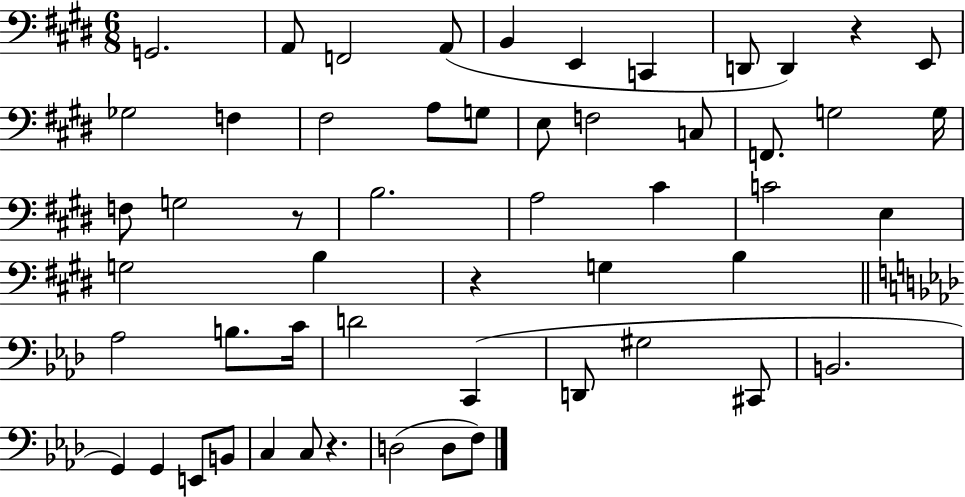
G2/h. A2/e F2/h A2/e B2/q E2/q C2/q D2/e D2/q R/q E2/e Gb3/h F3/q F#3/h A3/e G3/e E3/e F3/h C3/e F2/e. G3/h G3/s F3/e G3/h R/e B3/h. A3/h C#4/q C4/h E3/q G3/h B3/q R/q G3/q B3/q Ab3/h B3/e. C4/s D4/h C2/q D2/e G#3/h C#2/e B2/h. G2/q G2/q E2/e B2/e C3/q C3/e R/q. D3/h D3/e F3/e